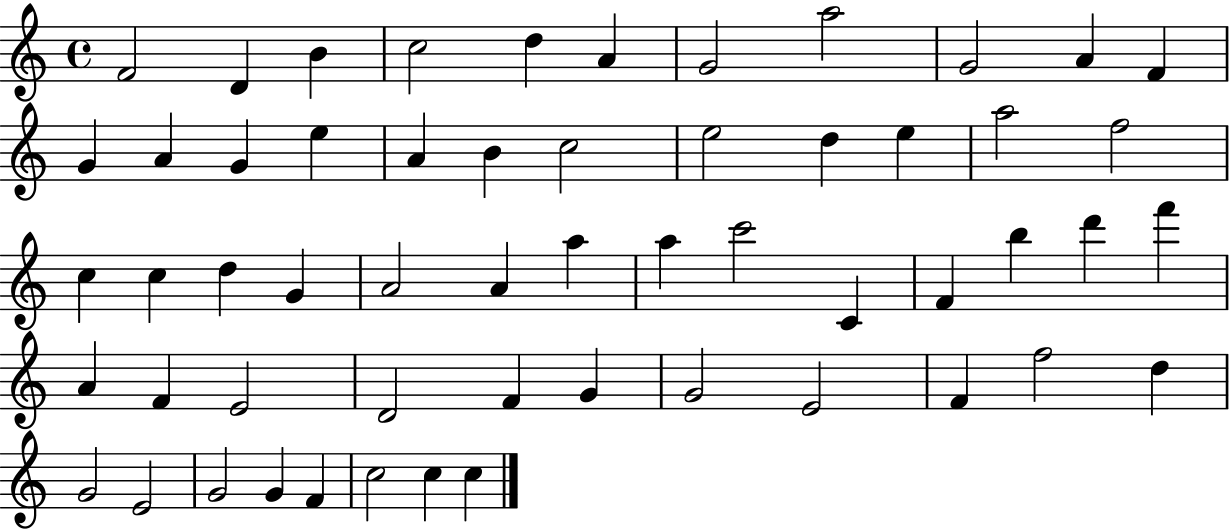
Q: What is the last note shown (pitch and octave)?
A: C5